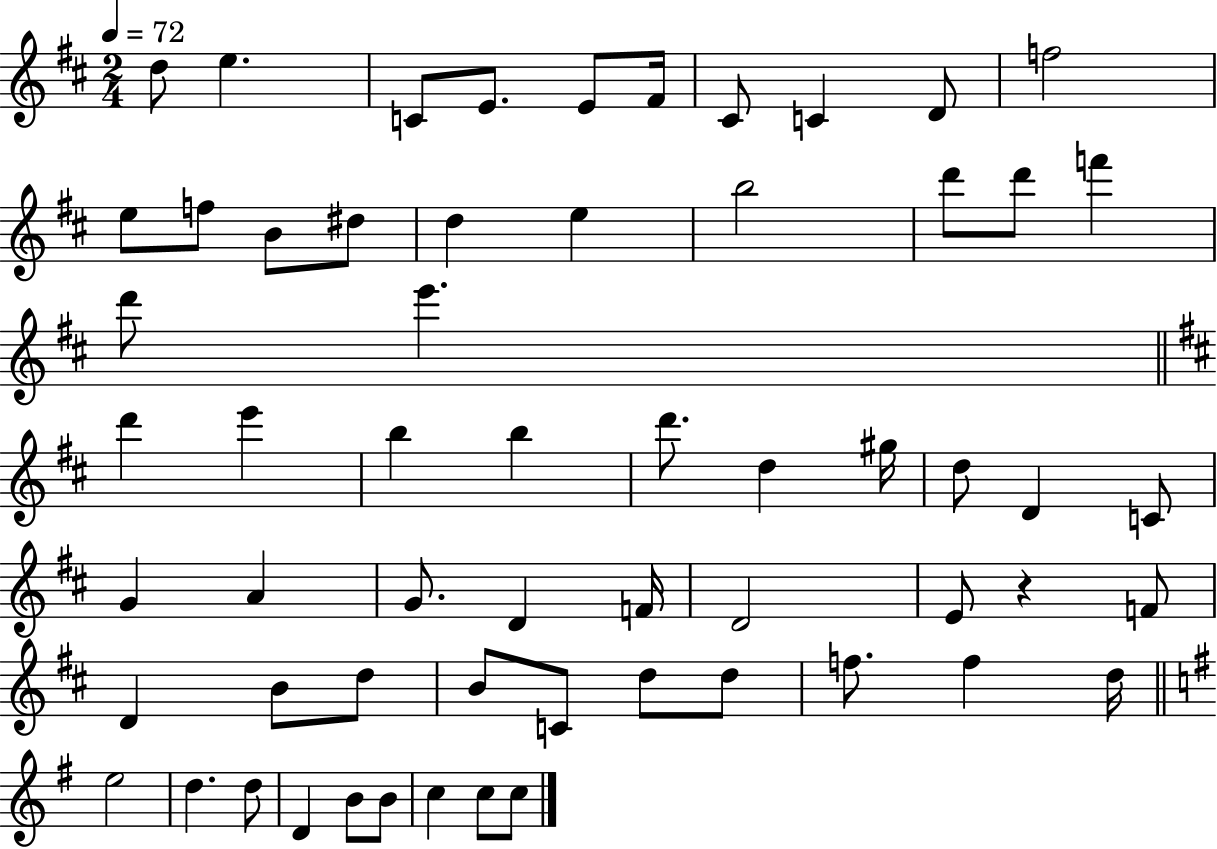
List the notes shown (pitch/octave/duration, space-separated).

D5/e E5/q. C4/e E4/e. E4/e F#4/s C#4/e C4/q D4/e F5/h E5/e F5/e B4/e D#5/e D5/q E5/q B5/h D6/e D6/e F6/q D6/e E6/q. D6/q E6/q B5/q B5/q D6/e. D5/q G#5/s D5/e D4/q C4/e G4/q A4/q G4/e. D4/q F4/s D4/h E4/e R/q F4/e D4/q B4/e D5/e B4/e C4/e D5/e D5/e F5/e. F5/q D5/s E5/h D5/q. D5/e D4/q B4/e B4/e C5/q C5/e C5/e